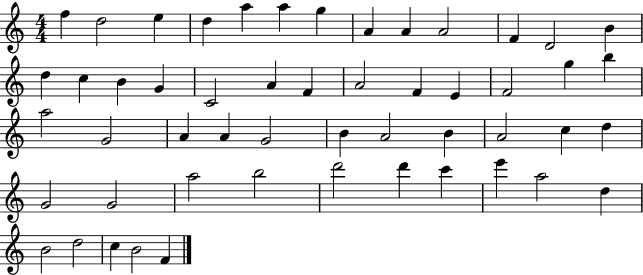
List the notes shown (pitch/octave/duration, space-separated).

F5/q D5/h E5/q D5/q A5/q A5/q G5/q A4/q A4/q A4/h F4/q D4/h B4/q D5/q C5/q B4/q G4/q C4/h A4/q F4/q A4/h F4/q E4/q F4/h G5/q B5/q A5/h G4/h A4/q A4/q G4/h B4/q A4/h B4/q A4/h C5/q D5/q G4/h G4/h A5/h B5/h D6/h D6/q C6/q E6/q A5/h D5/q B4/h D5/h C5/q B4/h F4/q